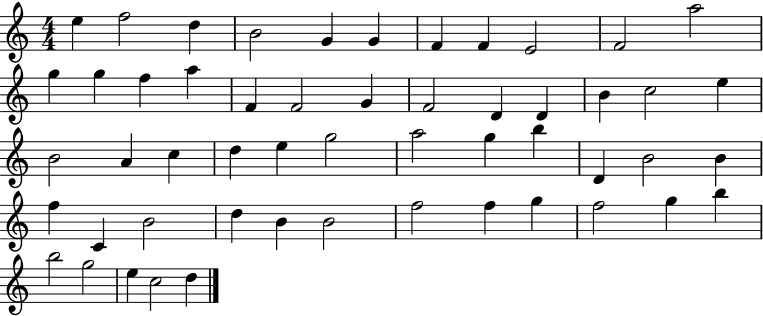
{
  \clef treble
  \numericTimeSignature
  \time 4/4
  \key c \major
  e''4 f''2 d''4 | b'2 g'4 g'4 | f'4 f'4 e'2 | f'2 a''2 | \break g''4 g''4 f''4 a''4 | f'4 f'2 g'4 | f'2 d'4 d'4 | b'4 c''2 e''4 | \break b'2 a'4 c''4 | d''4 e''4 g''2 | a''2 g''4 b''4 | d'4 b'2 b'4 | \break f''4 c'4 b'2 | d''4 b'4 b'2 | f''2 f''4 g''4 | f''2 g''4 b''4 | \break b''2 g''2 | e''4 c''2 d''4 | \bar "|."
}